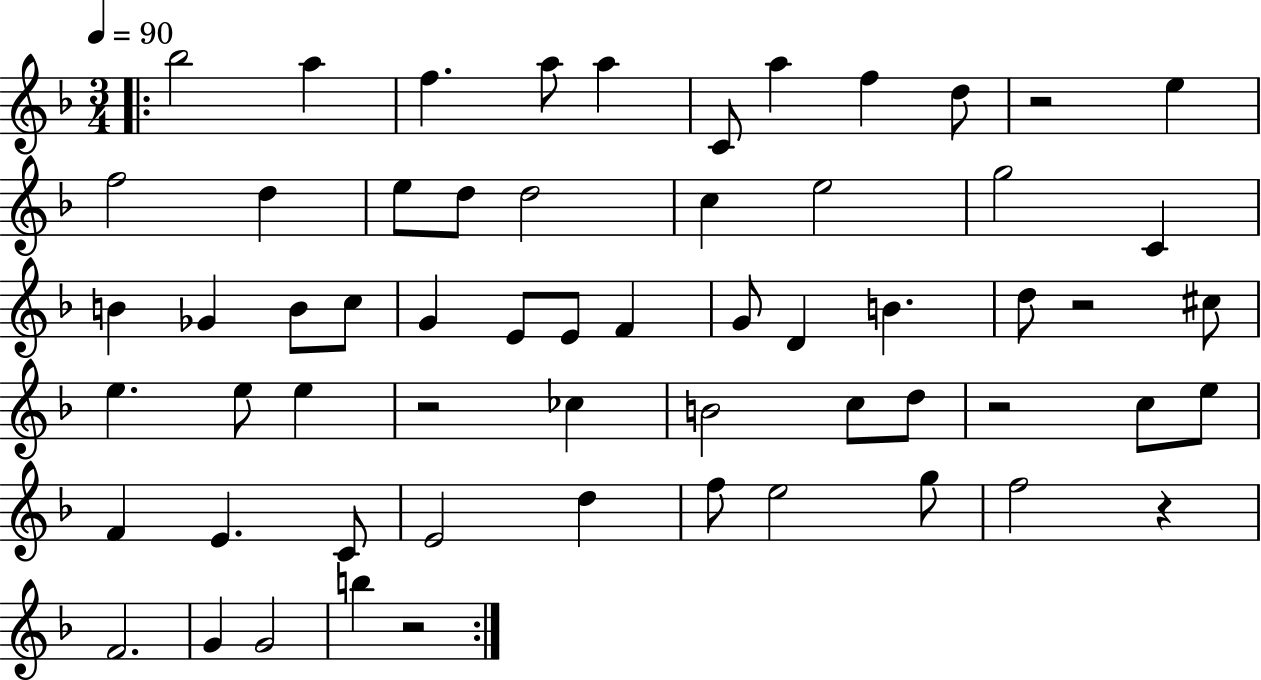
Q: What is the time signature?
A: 3/4